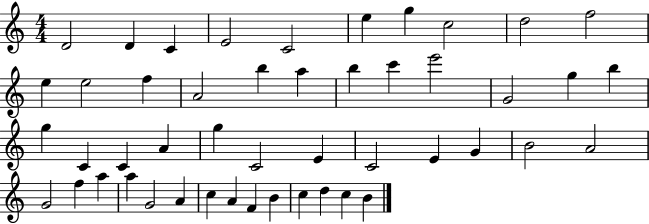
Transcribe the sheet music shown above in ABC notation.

X:1
T:
M:4/4
L:1/8
K:C
D4 D2 C2 | E4 C4 | e2 g2 c4 | d4 f4 |
e2 e4 f2 | A4 b2 a2 | b2 c'2 e'4 | G4 g2 b2 |
g2 C2 C2 A2 | g2 C4 E2 | C4 E2 G2 | B4 A4 |
G4 f2 a2 | a2 G4 A2 | c2 A2 F2 B2 | c2 d2 c2 B2 |]